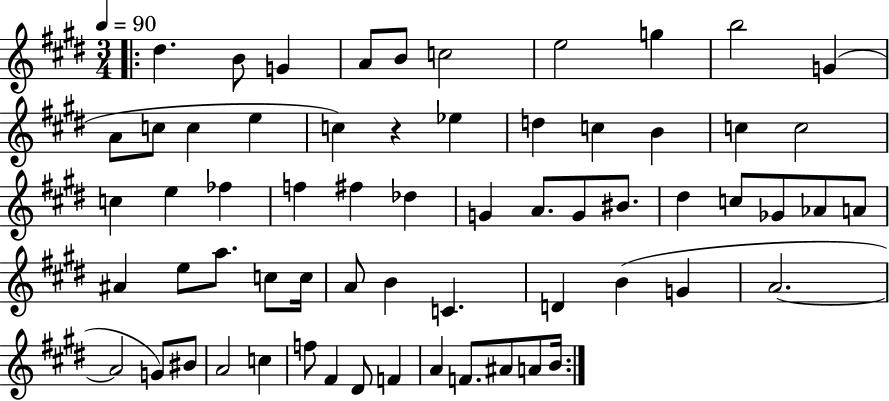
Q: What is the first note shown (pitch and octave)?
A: D#5